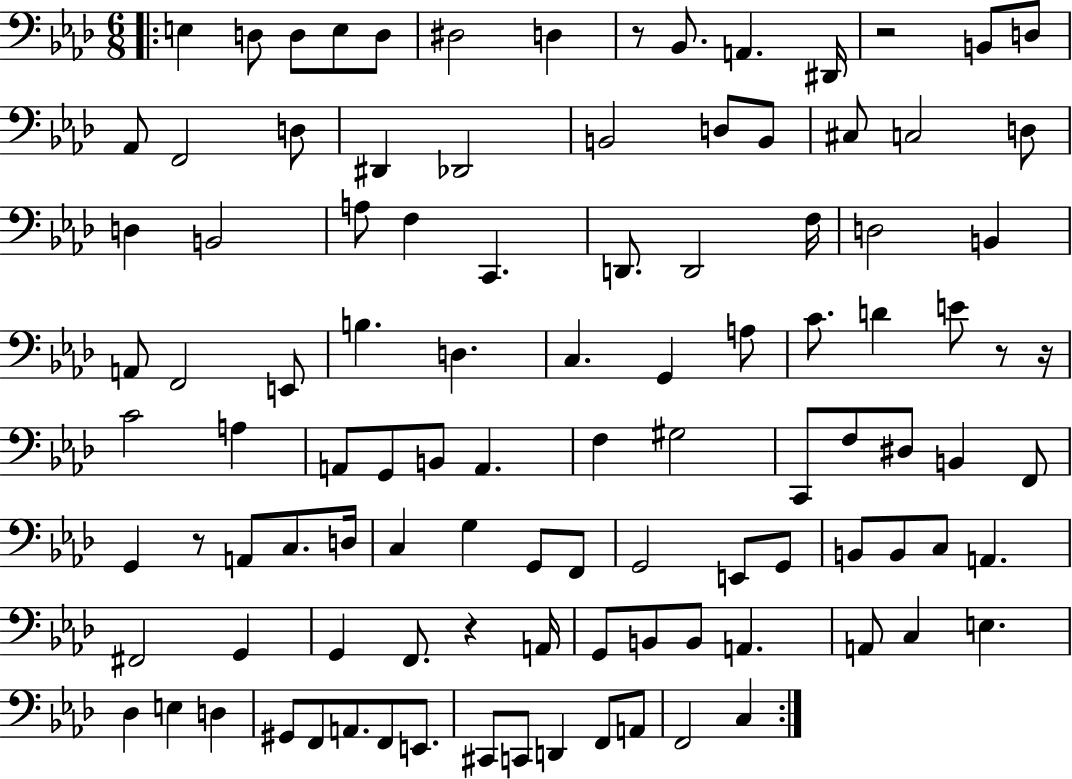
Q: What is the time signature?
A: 6/8